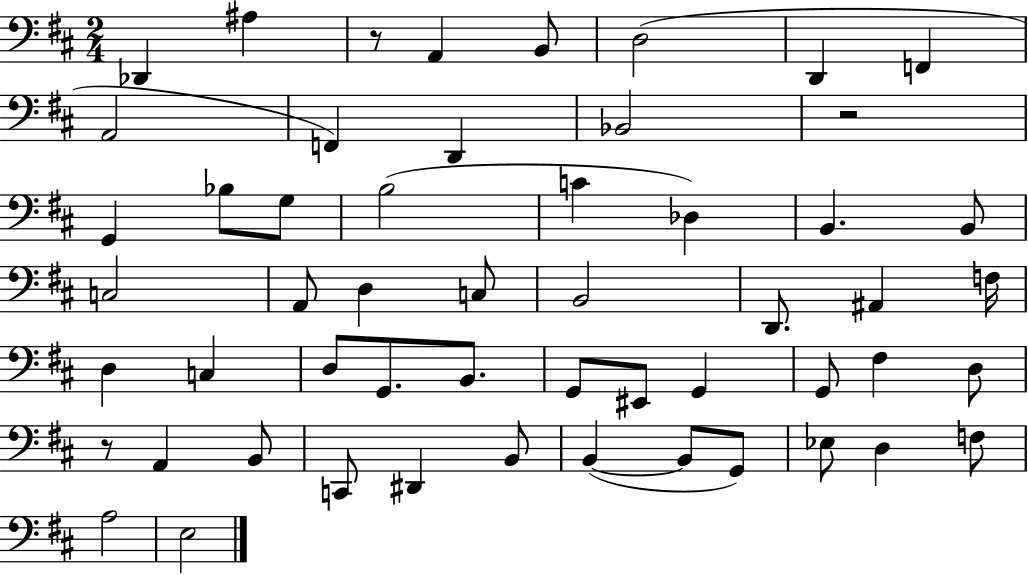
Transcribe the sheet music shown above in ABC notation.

X:1
T:
M:2/4
L:1/8
K:D clef=bass
_D,,2 ^A,2 | z A,,2 B,, | (D,4 | D,,2 =F,,2 |
A,,4 | =F,,2) D,,2 | _B,,4 | z4 |
G,,2 _B, G, | (B,4 | =C2 _D,2) | B,,3 B,, |
=C,4 | A,, D,2 =C, | B,,4 | D,,3/2 ^A,,2 =F,/2 |
D,2 =C,2 | D, G,,3/2 B,,3/2 | G,, ^E,, G,,2 | G,, F,2 D, |
z A,,2 B,, | =C,, ^D,,2 B,, | (B,,2- B,, G,,) | _E, D,2 =F, |
A,4 | E,4 |]